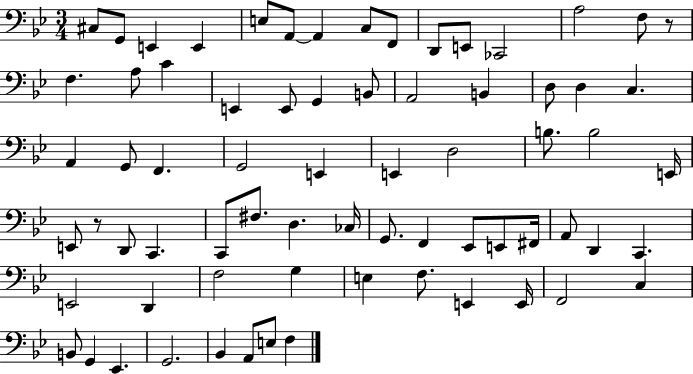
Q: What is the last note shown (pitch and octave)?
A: F3